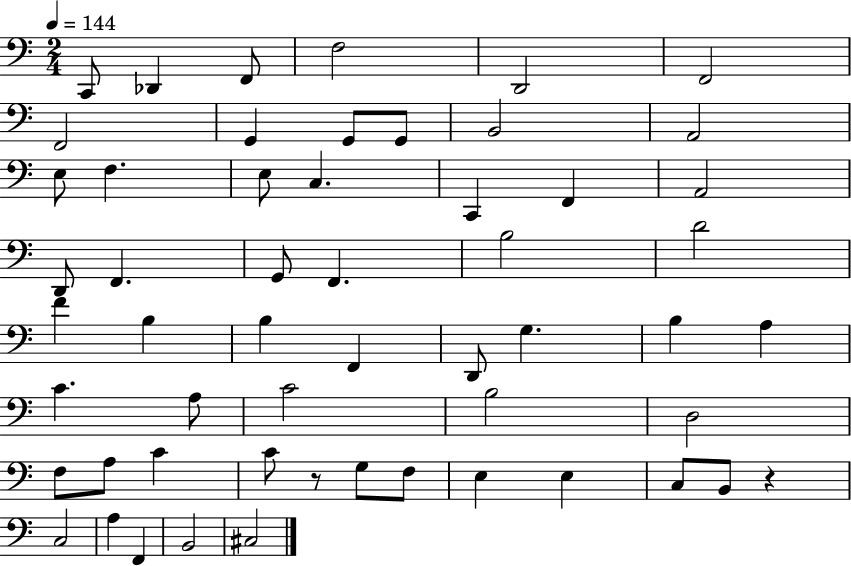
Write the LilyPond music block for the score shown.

{
  \clef bass
  \numericTimeSignature
  \time 2/4
  \key c \major
  \tempo 4 = 144
  c,8 des,4 f,8 | f2 | d,2 | f,2 | \break f,2 | g,4 g,8 g,8 | b,2 | a,2 | \break e8 f4. | e8 c4. | c,4 f,4 | a,2 | \break d,8 f,4. | g,8 f,4. | b2 | d'2 | \break f'4 b4 | b4 f,4 | d,8 g4. | b4 a4 | \break c'4. a8 | c'2 | b2 | d2 | \break f8 a8 c'4 | c'8 r8 g8 f8 | e4 e4 | c8 b,8 r4 | \break c2 | a4 f,4 | b,2 | cis2 | \break \bar "|."
}